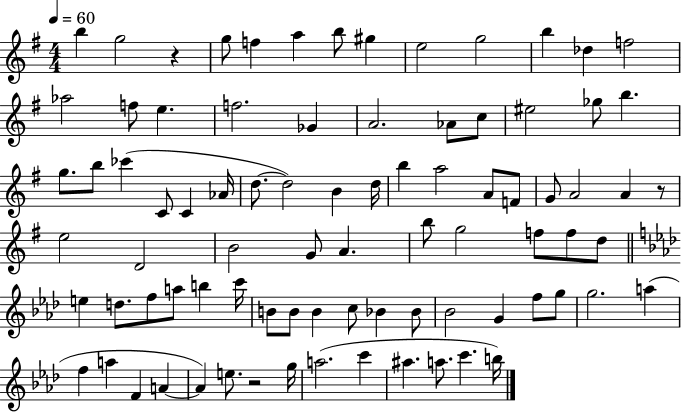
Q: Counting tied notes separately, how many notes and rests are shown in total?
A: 84